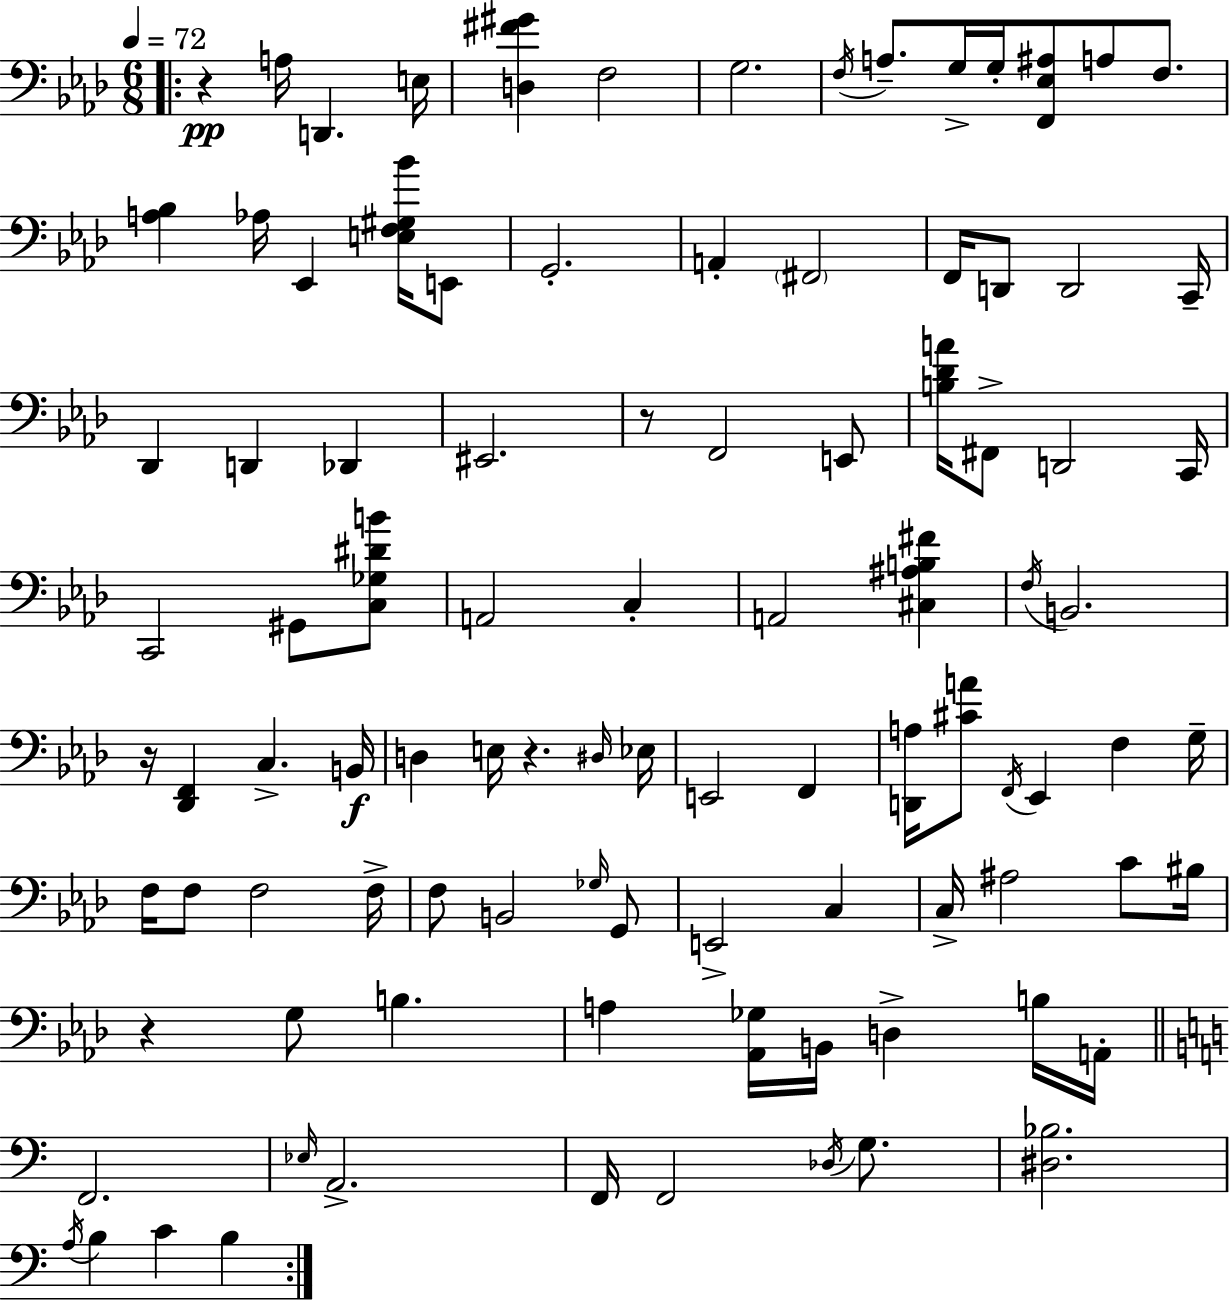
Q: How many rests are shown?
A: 5